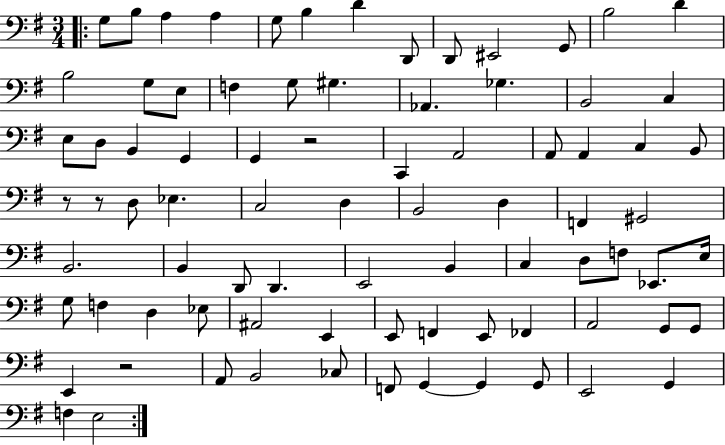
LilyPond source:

{
  \clef bass
  \numericTimeSignature
  \time 3/4
  \key g \major
  \repeat volta 2 { \bar ".|:" g8 b8 a4 a4 | g8 b4 d'4 d,8 | d,8 eis,2 g,8 | b2 d'4 | \break b2 g8 e8 | f4 g8 gis4. | aes,4. ges4. | b,2 c4 | \break e8 d8 b,4 g,4 | g,4 r2 | c,4 a,2 | a,8 a,4 c4 b,8 | \break r8 r8 d8 ees4. | c2 d4 | b,2 d4 | f,4 gis,2 | \break b,2. | b,4 d,8 d,4. | e,2 b,4 | c4 d8 f8 ees,8. e16 | \break g8 f4 d4 ees8 | ais,2 e,4 | e,8 f,4 e,8 fes,4 | a,2 g,8 g,8 | \break e,4 r2 | a,8 b,2 ces8 | f,8 g,4~ g,4 g,8 | e,2 g,4 | \break f4 e2 | }
}